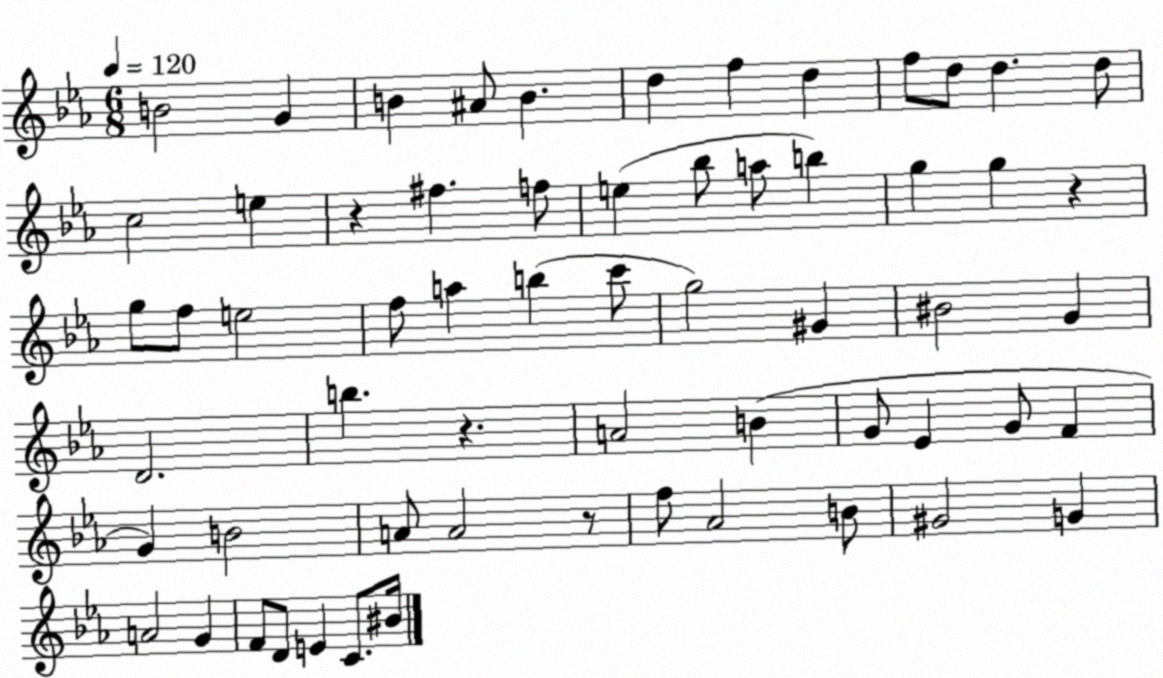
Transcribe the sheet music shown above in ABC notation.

X:1
T:
M:6/8
L:1/8
Q:1/4=120
K:Eb
=B4 G2 | =B2 ^A =B3 | d2 f2 d2 | f d d3 d |
c4 =e2 | z2 ^f3 =f | (=e2 b =a =b2) | g2 g2 z2 |
g f =e4 | f =a2 (=b2 c' | g4) ^G2 | ^B4 G2 |
D6 | =b3 z3 | =A4 (=B2 | G E2 G F2 |
G2) =B4 | =A =A4 z | f A4 =B | ^G4 =G2 |
=A4 G2 | F D =E2 C3/2 ^B/2 |]